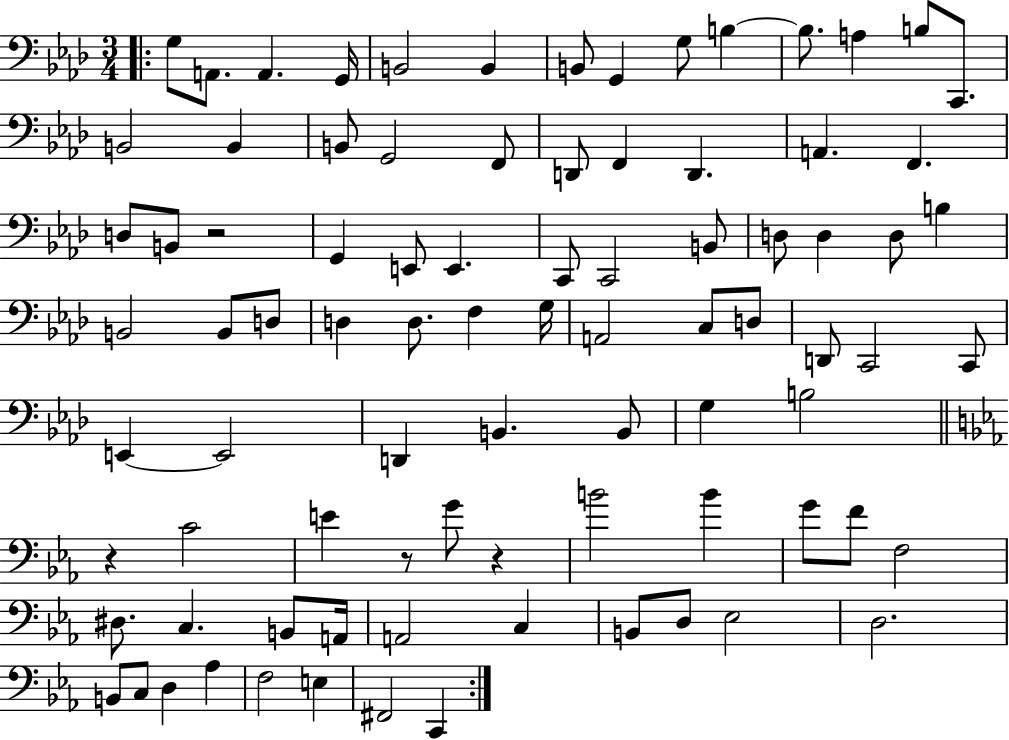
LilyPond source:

{
  \clef bass
  \numericTimeSignature
  \time 3/4
  \key aes \major
  \repeat volta 2 { \bar ".|:" g8 a,8. a,4. g,16 | b,2 b,4 | b,8 g,4 g8 b4~ | b8. a4 b8 c,8. | \break b,2 b,4 | b,8 g,2 f,8 | d,8 f,4 d,4. | a,4. f,4. | \break d8 b,8 r2 | g,4 e,8 e,4. | c,8 c,2 b,8 | d8 d4 d8 b4 | \break b,2 b,8 d8 | d4 d8. f4 g16 | a,2 c8 d8 | d,8 c,2 c,8 | \break e,4~ e,2 | d,4 b,4. b,8 | g4 b2 | \bar "||" \break \key c \minor r4 c'2 | e'4 r8 g'8 r4 | b'2 b'4 | g'8 f'8 f2 | \break dis8. c4. b,8 a,16 | a,2 c4 | b,8 d8 ees2 | d2. | \break b,8 c8 d4 aes4 | f2 e4 | fis,2 c,4 | }
}